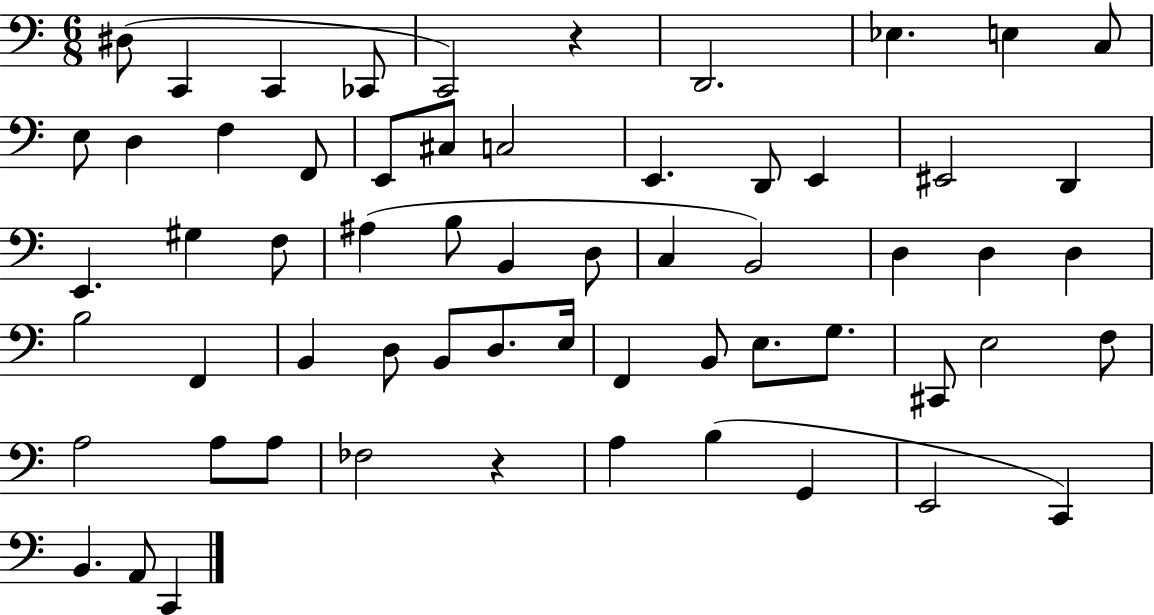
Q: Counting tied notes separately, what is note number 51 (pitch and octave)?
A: Fb3